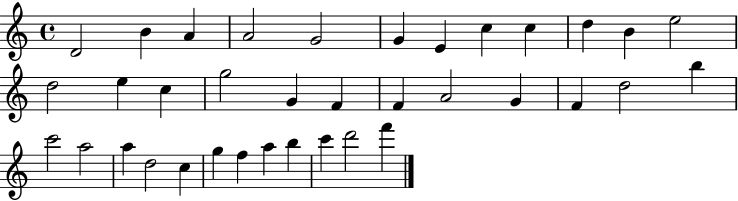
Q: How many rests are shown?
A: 0